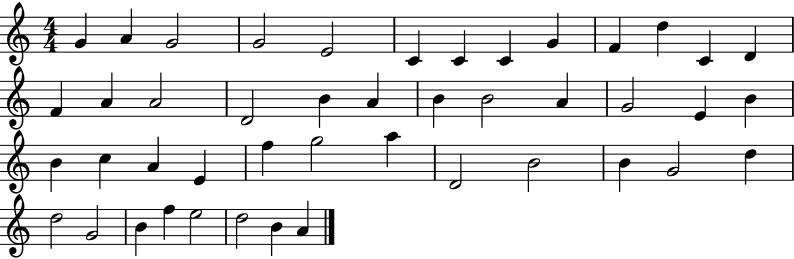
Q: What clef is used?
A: treble